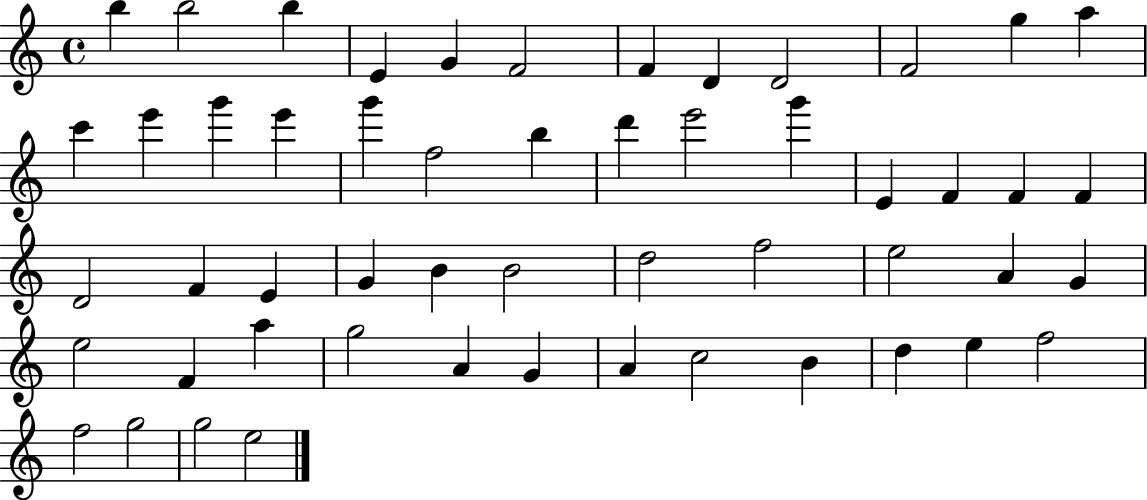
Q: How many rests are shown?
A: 0